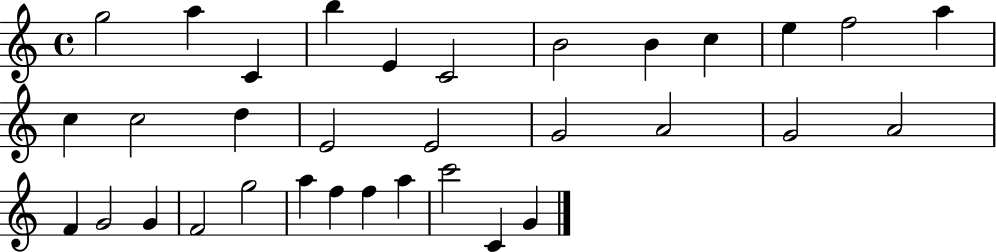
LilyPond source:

{
  \clef treble
  \time 4/4
  \defaultTimeSignature
  \key c \major
  g''2 a''4 c'4 | b''4 e'4 c'2 | b'2 b'4 c''4 | e''4 f''2 a''4 | \break c''4 c''2 d''4 | e'2 e'2 | g'2 a'2 | g'2 a'2 | \break f'4 g'2 g'4 | f'2 g''2 | a''4 f''4 f''4 a''4 | c'''2 c'4 g'4 | \break \bar "|."
}